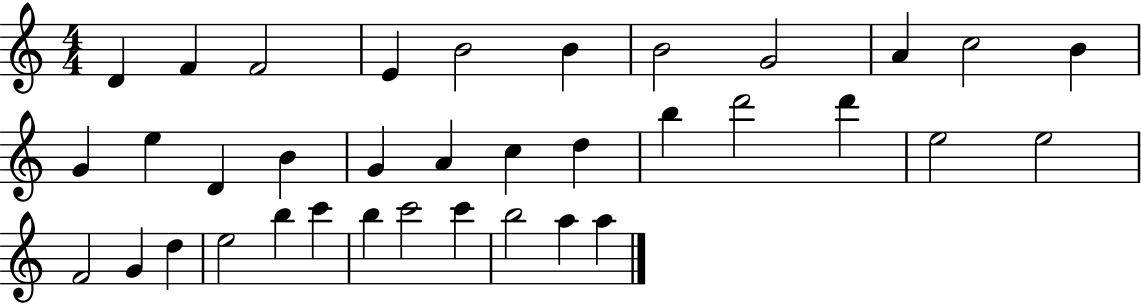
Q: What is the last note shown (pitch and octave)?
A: A5